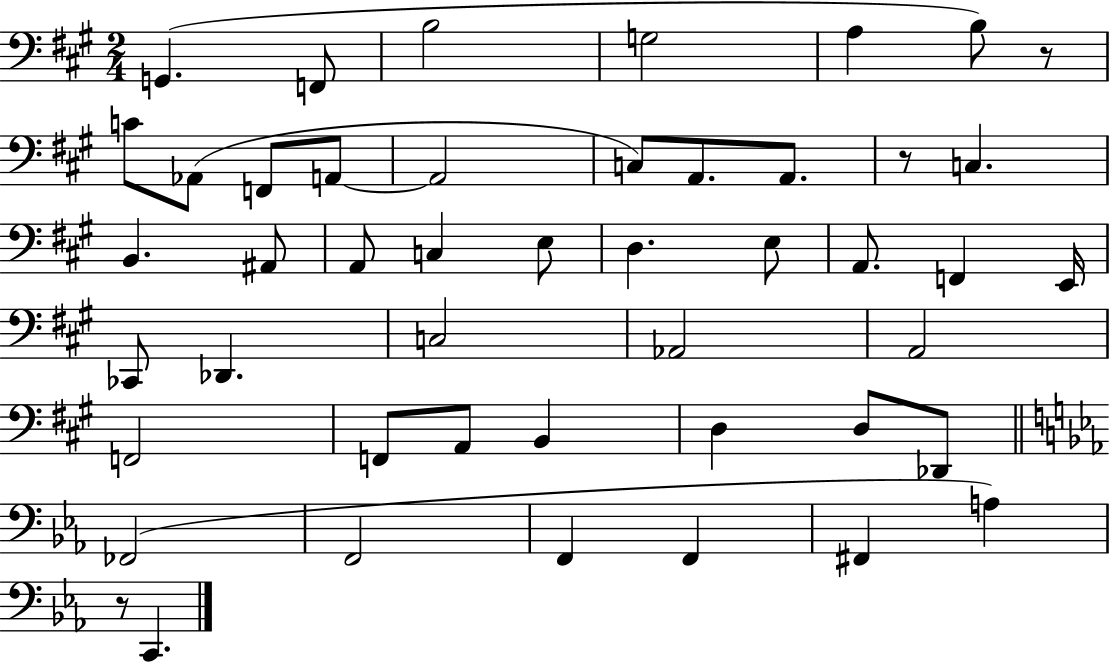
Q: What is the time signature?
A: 2/4